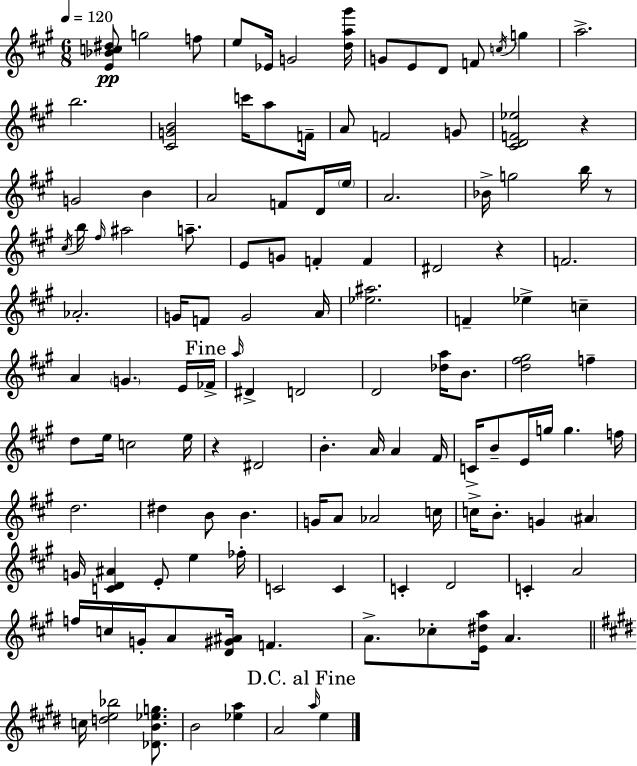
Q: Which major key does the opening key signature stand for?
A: A major